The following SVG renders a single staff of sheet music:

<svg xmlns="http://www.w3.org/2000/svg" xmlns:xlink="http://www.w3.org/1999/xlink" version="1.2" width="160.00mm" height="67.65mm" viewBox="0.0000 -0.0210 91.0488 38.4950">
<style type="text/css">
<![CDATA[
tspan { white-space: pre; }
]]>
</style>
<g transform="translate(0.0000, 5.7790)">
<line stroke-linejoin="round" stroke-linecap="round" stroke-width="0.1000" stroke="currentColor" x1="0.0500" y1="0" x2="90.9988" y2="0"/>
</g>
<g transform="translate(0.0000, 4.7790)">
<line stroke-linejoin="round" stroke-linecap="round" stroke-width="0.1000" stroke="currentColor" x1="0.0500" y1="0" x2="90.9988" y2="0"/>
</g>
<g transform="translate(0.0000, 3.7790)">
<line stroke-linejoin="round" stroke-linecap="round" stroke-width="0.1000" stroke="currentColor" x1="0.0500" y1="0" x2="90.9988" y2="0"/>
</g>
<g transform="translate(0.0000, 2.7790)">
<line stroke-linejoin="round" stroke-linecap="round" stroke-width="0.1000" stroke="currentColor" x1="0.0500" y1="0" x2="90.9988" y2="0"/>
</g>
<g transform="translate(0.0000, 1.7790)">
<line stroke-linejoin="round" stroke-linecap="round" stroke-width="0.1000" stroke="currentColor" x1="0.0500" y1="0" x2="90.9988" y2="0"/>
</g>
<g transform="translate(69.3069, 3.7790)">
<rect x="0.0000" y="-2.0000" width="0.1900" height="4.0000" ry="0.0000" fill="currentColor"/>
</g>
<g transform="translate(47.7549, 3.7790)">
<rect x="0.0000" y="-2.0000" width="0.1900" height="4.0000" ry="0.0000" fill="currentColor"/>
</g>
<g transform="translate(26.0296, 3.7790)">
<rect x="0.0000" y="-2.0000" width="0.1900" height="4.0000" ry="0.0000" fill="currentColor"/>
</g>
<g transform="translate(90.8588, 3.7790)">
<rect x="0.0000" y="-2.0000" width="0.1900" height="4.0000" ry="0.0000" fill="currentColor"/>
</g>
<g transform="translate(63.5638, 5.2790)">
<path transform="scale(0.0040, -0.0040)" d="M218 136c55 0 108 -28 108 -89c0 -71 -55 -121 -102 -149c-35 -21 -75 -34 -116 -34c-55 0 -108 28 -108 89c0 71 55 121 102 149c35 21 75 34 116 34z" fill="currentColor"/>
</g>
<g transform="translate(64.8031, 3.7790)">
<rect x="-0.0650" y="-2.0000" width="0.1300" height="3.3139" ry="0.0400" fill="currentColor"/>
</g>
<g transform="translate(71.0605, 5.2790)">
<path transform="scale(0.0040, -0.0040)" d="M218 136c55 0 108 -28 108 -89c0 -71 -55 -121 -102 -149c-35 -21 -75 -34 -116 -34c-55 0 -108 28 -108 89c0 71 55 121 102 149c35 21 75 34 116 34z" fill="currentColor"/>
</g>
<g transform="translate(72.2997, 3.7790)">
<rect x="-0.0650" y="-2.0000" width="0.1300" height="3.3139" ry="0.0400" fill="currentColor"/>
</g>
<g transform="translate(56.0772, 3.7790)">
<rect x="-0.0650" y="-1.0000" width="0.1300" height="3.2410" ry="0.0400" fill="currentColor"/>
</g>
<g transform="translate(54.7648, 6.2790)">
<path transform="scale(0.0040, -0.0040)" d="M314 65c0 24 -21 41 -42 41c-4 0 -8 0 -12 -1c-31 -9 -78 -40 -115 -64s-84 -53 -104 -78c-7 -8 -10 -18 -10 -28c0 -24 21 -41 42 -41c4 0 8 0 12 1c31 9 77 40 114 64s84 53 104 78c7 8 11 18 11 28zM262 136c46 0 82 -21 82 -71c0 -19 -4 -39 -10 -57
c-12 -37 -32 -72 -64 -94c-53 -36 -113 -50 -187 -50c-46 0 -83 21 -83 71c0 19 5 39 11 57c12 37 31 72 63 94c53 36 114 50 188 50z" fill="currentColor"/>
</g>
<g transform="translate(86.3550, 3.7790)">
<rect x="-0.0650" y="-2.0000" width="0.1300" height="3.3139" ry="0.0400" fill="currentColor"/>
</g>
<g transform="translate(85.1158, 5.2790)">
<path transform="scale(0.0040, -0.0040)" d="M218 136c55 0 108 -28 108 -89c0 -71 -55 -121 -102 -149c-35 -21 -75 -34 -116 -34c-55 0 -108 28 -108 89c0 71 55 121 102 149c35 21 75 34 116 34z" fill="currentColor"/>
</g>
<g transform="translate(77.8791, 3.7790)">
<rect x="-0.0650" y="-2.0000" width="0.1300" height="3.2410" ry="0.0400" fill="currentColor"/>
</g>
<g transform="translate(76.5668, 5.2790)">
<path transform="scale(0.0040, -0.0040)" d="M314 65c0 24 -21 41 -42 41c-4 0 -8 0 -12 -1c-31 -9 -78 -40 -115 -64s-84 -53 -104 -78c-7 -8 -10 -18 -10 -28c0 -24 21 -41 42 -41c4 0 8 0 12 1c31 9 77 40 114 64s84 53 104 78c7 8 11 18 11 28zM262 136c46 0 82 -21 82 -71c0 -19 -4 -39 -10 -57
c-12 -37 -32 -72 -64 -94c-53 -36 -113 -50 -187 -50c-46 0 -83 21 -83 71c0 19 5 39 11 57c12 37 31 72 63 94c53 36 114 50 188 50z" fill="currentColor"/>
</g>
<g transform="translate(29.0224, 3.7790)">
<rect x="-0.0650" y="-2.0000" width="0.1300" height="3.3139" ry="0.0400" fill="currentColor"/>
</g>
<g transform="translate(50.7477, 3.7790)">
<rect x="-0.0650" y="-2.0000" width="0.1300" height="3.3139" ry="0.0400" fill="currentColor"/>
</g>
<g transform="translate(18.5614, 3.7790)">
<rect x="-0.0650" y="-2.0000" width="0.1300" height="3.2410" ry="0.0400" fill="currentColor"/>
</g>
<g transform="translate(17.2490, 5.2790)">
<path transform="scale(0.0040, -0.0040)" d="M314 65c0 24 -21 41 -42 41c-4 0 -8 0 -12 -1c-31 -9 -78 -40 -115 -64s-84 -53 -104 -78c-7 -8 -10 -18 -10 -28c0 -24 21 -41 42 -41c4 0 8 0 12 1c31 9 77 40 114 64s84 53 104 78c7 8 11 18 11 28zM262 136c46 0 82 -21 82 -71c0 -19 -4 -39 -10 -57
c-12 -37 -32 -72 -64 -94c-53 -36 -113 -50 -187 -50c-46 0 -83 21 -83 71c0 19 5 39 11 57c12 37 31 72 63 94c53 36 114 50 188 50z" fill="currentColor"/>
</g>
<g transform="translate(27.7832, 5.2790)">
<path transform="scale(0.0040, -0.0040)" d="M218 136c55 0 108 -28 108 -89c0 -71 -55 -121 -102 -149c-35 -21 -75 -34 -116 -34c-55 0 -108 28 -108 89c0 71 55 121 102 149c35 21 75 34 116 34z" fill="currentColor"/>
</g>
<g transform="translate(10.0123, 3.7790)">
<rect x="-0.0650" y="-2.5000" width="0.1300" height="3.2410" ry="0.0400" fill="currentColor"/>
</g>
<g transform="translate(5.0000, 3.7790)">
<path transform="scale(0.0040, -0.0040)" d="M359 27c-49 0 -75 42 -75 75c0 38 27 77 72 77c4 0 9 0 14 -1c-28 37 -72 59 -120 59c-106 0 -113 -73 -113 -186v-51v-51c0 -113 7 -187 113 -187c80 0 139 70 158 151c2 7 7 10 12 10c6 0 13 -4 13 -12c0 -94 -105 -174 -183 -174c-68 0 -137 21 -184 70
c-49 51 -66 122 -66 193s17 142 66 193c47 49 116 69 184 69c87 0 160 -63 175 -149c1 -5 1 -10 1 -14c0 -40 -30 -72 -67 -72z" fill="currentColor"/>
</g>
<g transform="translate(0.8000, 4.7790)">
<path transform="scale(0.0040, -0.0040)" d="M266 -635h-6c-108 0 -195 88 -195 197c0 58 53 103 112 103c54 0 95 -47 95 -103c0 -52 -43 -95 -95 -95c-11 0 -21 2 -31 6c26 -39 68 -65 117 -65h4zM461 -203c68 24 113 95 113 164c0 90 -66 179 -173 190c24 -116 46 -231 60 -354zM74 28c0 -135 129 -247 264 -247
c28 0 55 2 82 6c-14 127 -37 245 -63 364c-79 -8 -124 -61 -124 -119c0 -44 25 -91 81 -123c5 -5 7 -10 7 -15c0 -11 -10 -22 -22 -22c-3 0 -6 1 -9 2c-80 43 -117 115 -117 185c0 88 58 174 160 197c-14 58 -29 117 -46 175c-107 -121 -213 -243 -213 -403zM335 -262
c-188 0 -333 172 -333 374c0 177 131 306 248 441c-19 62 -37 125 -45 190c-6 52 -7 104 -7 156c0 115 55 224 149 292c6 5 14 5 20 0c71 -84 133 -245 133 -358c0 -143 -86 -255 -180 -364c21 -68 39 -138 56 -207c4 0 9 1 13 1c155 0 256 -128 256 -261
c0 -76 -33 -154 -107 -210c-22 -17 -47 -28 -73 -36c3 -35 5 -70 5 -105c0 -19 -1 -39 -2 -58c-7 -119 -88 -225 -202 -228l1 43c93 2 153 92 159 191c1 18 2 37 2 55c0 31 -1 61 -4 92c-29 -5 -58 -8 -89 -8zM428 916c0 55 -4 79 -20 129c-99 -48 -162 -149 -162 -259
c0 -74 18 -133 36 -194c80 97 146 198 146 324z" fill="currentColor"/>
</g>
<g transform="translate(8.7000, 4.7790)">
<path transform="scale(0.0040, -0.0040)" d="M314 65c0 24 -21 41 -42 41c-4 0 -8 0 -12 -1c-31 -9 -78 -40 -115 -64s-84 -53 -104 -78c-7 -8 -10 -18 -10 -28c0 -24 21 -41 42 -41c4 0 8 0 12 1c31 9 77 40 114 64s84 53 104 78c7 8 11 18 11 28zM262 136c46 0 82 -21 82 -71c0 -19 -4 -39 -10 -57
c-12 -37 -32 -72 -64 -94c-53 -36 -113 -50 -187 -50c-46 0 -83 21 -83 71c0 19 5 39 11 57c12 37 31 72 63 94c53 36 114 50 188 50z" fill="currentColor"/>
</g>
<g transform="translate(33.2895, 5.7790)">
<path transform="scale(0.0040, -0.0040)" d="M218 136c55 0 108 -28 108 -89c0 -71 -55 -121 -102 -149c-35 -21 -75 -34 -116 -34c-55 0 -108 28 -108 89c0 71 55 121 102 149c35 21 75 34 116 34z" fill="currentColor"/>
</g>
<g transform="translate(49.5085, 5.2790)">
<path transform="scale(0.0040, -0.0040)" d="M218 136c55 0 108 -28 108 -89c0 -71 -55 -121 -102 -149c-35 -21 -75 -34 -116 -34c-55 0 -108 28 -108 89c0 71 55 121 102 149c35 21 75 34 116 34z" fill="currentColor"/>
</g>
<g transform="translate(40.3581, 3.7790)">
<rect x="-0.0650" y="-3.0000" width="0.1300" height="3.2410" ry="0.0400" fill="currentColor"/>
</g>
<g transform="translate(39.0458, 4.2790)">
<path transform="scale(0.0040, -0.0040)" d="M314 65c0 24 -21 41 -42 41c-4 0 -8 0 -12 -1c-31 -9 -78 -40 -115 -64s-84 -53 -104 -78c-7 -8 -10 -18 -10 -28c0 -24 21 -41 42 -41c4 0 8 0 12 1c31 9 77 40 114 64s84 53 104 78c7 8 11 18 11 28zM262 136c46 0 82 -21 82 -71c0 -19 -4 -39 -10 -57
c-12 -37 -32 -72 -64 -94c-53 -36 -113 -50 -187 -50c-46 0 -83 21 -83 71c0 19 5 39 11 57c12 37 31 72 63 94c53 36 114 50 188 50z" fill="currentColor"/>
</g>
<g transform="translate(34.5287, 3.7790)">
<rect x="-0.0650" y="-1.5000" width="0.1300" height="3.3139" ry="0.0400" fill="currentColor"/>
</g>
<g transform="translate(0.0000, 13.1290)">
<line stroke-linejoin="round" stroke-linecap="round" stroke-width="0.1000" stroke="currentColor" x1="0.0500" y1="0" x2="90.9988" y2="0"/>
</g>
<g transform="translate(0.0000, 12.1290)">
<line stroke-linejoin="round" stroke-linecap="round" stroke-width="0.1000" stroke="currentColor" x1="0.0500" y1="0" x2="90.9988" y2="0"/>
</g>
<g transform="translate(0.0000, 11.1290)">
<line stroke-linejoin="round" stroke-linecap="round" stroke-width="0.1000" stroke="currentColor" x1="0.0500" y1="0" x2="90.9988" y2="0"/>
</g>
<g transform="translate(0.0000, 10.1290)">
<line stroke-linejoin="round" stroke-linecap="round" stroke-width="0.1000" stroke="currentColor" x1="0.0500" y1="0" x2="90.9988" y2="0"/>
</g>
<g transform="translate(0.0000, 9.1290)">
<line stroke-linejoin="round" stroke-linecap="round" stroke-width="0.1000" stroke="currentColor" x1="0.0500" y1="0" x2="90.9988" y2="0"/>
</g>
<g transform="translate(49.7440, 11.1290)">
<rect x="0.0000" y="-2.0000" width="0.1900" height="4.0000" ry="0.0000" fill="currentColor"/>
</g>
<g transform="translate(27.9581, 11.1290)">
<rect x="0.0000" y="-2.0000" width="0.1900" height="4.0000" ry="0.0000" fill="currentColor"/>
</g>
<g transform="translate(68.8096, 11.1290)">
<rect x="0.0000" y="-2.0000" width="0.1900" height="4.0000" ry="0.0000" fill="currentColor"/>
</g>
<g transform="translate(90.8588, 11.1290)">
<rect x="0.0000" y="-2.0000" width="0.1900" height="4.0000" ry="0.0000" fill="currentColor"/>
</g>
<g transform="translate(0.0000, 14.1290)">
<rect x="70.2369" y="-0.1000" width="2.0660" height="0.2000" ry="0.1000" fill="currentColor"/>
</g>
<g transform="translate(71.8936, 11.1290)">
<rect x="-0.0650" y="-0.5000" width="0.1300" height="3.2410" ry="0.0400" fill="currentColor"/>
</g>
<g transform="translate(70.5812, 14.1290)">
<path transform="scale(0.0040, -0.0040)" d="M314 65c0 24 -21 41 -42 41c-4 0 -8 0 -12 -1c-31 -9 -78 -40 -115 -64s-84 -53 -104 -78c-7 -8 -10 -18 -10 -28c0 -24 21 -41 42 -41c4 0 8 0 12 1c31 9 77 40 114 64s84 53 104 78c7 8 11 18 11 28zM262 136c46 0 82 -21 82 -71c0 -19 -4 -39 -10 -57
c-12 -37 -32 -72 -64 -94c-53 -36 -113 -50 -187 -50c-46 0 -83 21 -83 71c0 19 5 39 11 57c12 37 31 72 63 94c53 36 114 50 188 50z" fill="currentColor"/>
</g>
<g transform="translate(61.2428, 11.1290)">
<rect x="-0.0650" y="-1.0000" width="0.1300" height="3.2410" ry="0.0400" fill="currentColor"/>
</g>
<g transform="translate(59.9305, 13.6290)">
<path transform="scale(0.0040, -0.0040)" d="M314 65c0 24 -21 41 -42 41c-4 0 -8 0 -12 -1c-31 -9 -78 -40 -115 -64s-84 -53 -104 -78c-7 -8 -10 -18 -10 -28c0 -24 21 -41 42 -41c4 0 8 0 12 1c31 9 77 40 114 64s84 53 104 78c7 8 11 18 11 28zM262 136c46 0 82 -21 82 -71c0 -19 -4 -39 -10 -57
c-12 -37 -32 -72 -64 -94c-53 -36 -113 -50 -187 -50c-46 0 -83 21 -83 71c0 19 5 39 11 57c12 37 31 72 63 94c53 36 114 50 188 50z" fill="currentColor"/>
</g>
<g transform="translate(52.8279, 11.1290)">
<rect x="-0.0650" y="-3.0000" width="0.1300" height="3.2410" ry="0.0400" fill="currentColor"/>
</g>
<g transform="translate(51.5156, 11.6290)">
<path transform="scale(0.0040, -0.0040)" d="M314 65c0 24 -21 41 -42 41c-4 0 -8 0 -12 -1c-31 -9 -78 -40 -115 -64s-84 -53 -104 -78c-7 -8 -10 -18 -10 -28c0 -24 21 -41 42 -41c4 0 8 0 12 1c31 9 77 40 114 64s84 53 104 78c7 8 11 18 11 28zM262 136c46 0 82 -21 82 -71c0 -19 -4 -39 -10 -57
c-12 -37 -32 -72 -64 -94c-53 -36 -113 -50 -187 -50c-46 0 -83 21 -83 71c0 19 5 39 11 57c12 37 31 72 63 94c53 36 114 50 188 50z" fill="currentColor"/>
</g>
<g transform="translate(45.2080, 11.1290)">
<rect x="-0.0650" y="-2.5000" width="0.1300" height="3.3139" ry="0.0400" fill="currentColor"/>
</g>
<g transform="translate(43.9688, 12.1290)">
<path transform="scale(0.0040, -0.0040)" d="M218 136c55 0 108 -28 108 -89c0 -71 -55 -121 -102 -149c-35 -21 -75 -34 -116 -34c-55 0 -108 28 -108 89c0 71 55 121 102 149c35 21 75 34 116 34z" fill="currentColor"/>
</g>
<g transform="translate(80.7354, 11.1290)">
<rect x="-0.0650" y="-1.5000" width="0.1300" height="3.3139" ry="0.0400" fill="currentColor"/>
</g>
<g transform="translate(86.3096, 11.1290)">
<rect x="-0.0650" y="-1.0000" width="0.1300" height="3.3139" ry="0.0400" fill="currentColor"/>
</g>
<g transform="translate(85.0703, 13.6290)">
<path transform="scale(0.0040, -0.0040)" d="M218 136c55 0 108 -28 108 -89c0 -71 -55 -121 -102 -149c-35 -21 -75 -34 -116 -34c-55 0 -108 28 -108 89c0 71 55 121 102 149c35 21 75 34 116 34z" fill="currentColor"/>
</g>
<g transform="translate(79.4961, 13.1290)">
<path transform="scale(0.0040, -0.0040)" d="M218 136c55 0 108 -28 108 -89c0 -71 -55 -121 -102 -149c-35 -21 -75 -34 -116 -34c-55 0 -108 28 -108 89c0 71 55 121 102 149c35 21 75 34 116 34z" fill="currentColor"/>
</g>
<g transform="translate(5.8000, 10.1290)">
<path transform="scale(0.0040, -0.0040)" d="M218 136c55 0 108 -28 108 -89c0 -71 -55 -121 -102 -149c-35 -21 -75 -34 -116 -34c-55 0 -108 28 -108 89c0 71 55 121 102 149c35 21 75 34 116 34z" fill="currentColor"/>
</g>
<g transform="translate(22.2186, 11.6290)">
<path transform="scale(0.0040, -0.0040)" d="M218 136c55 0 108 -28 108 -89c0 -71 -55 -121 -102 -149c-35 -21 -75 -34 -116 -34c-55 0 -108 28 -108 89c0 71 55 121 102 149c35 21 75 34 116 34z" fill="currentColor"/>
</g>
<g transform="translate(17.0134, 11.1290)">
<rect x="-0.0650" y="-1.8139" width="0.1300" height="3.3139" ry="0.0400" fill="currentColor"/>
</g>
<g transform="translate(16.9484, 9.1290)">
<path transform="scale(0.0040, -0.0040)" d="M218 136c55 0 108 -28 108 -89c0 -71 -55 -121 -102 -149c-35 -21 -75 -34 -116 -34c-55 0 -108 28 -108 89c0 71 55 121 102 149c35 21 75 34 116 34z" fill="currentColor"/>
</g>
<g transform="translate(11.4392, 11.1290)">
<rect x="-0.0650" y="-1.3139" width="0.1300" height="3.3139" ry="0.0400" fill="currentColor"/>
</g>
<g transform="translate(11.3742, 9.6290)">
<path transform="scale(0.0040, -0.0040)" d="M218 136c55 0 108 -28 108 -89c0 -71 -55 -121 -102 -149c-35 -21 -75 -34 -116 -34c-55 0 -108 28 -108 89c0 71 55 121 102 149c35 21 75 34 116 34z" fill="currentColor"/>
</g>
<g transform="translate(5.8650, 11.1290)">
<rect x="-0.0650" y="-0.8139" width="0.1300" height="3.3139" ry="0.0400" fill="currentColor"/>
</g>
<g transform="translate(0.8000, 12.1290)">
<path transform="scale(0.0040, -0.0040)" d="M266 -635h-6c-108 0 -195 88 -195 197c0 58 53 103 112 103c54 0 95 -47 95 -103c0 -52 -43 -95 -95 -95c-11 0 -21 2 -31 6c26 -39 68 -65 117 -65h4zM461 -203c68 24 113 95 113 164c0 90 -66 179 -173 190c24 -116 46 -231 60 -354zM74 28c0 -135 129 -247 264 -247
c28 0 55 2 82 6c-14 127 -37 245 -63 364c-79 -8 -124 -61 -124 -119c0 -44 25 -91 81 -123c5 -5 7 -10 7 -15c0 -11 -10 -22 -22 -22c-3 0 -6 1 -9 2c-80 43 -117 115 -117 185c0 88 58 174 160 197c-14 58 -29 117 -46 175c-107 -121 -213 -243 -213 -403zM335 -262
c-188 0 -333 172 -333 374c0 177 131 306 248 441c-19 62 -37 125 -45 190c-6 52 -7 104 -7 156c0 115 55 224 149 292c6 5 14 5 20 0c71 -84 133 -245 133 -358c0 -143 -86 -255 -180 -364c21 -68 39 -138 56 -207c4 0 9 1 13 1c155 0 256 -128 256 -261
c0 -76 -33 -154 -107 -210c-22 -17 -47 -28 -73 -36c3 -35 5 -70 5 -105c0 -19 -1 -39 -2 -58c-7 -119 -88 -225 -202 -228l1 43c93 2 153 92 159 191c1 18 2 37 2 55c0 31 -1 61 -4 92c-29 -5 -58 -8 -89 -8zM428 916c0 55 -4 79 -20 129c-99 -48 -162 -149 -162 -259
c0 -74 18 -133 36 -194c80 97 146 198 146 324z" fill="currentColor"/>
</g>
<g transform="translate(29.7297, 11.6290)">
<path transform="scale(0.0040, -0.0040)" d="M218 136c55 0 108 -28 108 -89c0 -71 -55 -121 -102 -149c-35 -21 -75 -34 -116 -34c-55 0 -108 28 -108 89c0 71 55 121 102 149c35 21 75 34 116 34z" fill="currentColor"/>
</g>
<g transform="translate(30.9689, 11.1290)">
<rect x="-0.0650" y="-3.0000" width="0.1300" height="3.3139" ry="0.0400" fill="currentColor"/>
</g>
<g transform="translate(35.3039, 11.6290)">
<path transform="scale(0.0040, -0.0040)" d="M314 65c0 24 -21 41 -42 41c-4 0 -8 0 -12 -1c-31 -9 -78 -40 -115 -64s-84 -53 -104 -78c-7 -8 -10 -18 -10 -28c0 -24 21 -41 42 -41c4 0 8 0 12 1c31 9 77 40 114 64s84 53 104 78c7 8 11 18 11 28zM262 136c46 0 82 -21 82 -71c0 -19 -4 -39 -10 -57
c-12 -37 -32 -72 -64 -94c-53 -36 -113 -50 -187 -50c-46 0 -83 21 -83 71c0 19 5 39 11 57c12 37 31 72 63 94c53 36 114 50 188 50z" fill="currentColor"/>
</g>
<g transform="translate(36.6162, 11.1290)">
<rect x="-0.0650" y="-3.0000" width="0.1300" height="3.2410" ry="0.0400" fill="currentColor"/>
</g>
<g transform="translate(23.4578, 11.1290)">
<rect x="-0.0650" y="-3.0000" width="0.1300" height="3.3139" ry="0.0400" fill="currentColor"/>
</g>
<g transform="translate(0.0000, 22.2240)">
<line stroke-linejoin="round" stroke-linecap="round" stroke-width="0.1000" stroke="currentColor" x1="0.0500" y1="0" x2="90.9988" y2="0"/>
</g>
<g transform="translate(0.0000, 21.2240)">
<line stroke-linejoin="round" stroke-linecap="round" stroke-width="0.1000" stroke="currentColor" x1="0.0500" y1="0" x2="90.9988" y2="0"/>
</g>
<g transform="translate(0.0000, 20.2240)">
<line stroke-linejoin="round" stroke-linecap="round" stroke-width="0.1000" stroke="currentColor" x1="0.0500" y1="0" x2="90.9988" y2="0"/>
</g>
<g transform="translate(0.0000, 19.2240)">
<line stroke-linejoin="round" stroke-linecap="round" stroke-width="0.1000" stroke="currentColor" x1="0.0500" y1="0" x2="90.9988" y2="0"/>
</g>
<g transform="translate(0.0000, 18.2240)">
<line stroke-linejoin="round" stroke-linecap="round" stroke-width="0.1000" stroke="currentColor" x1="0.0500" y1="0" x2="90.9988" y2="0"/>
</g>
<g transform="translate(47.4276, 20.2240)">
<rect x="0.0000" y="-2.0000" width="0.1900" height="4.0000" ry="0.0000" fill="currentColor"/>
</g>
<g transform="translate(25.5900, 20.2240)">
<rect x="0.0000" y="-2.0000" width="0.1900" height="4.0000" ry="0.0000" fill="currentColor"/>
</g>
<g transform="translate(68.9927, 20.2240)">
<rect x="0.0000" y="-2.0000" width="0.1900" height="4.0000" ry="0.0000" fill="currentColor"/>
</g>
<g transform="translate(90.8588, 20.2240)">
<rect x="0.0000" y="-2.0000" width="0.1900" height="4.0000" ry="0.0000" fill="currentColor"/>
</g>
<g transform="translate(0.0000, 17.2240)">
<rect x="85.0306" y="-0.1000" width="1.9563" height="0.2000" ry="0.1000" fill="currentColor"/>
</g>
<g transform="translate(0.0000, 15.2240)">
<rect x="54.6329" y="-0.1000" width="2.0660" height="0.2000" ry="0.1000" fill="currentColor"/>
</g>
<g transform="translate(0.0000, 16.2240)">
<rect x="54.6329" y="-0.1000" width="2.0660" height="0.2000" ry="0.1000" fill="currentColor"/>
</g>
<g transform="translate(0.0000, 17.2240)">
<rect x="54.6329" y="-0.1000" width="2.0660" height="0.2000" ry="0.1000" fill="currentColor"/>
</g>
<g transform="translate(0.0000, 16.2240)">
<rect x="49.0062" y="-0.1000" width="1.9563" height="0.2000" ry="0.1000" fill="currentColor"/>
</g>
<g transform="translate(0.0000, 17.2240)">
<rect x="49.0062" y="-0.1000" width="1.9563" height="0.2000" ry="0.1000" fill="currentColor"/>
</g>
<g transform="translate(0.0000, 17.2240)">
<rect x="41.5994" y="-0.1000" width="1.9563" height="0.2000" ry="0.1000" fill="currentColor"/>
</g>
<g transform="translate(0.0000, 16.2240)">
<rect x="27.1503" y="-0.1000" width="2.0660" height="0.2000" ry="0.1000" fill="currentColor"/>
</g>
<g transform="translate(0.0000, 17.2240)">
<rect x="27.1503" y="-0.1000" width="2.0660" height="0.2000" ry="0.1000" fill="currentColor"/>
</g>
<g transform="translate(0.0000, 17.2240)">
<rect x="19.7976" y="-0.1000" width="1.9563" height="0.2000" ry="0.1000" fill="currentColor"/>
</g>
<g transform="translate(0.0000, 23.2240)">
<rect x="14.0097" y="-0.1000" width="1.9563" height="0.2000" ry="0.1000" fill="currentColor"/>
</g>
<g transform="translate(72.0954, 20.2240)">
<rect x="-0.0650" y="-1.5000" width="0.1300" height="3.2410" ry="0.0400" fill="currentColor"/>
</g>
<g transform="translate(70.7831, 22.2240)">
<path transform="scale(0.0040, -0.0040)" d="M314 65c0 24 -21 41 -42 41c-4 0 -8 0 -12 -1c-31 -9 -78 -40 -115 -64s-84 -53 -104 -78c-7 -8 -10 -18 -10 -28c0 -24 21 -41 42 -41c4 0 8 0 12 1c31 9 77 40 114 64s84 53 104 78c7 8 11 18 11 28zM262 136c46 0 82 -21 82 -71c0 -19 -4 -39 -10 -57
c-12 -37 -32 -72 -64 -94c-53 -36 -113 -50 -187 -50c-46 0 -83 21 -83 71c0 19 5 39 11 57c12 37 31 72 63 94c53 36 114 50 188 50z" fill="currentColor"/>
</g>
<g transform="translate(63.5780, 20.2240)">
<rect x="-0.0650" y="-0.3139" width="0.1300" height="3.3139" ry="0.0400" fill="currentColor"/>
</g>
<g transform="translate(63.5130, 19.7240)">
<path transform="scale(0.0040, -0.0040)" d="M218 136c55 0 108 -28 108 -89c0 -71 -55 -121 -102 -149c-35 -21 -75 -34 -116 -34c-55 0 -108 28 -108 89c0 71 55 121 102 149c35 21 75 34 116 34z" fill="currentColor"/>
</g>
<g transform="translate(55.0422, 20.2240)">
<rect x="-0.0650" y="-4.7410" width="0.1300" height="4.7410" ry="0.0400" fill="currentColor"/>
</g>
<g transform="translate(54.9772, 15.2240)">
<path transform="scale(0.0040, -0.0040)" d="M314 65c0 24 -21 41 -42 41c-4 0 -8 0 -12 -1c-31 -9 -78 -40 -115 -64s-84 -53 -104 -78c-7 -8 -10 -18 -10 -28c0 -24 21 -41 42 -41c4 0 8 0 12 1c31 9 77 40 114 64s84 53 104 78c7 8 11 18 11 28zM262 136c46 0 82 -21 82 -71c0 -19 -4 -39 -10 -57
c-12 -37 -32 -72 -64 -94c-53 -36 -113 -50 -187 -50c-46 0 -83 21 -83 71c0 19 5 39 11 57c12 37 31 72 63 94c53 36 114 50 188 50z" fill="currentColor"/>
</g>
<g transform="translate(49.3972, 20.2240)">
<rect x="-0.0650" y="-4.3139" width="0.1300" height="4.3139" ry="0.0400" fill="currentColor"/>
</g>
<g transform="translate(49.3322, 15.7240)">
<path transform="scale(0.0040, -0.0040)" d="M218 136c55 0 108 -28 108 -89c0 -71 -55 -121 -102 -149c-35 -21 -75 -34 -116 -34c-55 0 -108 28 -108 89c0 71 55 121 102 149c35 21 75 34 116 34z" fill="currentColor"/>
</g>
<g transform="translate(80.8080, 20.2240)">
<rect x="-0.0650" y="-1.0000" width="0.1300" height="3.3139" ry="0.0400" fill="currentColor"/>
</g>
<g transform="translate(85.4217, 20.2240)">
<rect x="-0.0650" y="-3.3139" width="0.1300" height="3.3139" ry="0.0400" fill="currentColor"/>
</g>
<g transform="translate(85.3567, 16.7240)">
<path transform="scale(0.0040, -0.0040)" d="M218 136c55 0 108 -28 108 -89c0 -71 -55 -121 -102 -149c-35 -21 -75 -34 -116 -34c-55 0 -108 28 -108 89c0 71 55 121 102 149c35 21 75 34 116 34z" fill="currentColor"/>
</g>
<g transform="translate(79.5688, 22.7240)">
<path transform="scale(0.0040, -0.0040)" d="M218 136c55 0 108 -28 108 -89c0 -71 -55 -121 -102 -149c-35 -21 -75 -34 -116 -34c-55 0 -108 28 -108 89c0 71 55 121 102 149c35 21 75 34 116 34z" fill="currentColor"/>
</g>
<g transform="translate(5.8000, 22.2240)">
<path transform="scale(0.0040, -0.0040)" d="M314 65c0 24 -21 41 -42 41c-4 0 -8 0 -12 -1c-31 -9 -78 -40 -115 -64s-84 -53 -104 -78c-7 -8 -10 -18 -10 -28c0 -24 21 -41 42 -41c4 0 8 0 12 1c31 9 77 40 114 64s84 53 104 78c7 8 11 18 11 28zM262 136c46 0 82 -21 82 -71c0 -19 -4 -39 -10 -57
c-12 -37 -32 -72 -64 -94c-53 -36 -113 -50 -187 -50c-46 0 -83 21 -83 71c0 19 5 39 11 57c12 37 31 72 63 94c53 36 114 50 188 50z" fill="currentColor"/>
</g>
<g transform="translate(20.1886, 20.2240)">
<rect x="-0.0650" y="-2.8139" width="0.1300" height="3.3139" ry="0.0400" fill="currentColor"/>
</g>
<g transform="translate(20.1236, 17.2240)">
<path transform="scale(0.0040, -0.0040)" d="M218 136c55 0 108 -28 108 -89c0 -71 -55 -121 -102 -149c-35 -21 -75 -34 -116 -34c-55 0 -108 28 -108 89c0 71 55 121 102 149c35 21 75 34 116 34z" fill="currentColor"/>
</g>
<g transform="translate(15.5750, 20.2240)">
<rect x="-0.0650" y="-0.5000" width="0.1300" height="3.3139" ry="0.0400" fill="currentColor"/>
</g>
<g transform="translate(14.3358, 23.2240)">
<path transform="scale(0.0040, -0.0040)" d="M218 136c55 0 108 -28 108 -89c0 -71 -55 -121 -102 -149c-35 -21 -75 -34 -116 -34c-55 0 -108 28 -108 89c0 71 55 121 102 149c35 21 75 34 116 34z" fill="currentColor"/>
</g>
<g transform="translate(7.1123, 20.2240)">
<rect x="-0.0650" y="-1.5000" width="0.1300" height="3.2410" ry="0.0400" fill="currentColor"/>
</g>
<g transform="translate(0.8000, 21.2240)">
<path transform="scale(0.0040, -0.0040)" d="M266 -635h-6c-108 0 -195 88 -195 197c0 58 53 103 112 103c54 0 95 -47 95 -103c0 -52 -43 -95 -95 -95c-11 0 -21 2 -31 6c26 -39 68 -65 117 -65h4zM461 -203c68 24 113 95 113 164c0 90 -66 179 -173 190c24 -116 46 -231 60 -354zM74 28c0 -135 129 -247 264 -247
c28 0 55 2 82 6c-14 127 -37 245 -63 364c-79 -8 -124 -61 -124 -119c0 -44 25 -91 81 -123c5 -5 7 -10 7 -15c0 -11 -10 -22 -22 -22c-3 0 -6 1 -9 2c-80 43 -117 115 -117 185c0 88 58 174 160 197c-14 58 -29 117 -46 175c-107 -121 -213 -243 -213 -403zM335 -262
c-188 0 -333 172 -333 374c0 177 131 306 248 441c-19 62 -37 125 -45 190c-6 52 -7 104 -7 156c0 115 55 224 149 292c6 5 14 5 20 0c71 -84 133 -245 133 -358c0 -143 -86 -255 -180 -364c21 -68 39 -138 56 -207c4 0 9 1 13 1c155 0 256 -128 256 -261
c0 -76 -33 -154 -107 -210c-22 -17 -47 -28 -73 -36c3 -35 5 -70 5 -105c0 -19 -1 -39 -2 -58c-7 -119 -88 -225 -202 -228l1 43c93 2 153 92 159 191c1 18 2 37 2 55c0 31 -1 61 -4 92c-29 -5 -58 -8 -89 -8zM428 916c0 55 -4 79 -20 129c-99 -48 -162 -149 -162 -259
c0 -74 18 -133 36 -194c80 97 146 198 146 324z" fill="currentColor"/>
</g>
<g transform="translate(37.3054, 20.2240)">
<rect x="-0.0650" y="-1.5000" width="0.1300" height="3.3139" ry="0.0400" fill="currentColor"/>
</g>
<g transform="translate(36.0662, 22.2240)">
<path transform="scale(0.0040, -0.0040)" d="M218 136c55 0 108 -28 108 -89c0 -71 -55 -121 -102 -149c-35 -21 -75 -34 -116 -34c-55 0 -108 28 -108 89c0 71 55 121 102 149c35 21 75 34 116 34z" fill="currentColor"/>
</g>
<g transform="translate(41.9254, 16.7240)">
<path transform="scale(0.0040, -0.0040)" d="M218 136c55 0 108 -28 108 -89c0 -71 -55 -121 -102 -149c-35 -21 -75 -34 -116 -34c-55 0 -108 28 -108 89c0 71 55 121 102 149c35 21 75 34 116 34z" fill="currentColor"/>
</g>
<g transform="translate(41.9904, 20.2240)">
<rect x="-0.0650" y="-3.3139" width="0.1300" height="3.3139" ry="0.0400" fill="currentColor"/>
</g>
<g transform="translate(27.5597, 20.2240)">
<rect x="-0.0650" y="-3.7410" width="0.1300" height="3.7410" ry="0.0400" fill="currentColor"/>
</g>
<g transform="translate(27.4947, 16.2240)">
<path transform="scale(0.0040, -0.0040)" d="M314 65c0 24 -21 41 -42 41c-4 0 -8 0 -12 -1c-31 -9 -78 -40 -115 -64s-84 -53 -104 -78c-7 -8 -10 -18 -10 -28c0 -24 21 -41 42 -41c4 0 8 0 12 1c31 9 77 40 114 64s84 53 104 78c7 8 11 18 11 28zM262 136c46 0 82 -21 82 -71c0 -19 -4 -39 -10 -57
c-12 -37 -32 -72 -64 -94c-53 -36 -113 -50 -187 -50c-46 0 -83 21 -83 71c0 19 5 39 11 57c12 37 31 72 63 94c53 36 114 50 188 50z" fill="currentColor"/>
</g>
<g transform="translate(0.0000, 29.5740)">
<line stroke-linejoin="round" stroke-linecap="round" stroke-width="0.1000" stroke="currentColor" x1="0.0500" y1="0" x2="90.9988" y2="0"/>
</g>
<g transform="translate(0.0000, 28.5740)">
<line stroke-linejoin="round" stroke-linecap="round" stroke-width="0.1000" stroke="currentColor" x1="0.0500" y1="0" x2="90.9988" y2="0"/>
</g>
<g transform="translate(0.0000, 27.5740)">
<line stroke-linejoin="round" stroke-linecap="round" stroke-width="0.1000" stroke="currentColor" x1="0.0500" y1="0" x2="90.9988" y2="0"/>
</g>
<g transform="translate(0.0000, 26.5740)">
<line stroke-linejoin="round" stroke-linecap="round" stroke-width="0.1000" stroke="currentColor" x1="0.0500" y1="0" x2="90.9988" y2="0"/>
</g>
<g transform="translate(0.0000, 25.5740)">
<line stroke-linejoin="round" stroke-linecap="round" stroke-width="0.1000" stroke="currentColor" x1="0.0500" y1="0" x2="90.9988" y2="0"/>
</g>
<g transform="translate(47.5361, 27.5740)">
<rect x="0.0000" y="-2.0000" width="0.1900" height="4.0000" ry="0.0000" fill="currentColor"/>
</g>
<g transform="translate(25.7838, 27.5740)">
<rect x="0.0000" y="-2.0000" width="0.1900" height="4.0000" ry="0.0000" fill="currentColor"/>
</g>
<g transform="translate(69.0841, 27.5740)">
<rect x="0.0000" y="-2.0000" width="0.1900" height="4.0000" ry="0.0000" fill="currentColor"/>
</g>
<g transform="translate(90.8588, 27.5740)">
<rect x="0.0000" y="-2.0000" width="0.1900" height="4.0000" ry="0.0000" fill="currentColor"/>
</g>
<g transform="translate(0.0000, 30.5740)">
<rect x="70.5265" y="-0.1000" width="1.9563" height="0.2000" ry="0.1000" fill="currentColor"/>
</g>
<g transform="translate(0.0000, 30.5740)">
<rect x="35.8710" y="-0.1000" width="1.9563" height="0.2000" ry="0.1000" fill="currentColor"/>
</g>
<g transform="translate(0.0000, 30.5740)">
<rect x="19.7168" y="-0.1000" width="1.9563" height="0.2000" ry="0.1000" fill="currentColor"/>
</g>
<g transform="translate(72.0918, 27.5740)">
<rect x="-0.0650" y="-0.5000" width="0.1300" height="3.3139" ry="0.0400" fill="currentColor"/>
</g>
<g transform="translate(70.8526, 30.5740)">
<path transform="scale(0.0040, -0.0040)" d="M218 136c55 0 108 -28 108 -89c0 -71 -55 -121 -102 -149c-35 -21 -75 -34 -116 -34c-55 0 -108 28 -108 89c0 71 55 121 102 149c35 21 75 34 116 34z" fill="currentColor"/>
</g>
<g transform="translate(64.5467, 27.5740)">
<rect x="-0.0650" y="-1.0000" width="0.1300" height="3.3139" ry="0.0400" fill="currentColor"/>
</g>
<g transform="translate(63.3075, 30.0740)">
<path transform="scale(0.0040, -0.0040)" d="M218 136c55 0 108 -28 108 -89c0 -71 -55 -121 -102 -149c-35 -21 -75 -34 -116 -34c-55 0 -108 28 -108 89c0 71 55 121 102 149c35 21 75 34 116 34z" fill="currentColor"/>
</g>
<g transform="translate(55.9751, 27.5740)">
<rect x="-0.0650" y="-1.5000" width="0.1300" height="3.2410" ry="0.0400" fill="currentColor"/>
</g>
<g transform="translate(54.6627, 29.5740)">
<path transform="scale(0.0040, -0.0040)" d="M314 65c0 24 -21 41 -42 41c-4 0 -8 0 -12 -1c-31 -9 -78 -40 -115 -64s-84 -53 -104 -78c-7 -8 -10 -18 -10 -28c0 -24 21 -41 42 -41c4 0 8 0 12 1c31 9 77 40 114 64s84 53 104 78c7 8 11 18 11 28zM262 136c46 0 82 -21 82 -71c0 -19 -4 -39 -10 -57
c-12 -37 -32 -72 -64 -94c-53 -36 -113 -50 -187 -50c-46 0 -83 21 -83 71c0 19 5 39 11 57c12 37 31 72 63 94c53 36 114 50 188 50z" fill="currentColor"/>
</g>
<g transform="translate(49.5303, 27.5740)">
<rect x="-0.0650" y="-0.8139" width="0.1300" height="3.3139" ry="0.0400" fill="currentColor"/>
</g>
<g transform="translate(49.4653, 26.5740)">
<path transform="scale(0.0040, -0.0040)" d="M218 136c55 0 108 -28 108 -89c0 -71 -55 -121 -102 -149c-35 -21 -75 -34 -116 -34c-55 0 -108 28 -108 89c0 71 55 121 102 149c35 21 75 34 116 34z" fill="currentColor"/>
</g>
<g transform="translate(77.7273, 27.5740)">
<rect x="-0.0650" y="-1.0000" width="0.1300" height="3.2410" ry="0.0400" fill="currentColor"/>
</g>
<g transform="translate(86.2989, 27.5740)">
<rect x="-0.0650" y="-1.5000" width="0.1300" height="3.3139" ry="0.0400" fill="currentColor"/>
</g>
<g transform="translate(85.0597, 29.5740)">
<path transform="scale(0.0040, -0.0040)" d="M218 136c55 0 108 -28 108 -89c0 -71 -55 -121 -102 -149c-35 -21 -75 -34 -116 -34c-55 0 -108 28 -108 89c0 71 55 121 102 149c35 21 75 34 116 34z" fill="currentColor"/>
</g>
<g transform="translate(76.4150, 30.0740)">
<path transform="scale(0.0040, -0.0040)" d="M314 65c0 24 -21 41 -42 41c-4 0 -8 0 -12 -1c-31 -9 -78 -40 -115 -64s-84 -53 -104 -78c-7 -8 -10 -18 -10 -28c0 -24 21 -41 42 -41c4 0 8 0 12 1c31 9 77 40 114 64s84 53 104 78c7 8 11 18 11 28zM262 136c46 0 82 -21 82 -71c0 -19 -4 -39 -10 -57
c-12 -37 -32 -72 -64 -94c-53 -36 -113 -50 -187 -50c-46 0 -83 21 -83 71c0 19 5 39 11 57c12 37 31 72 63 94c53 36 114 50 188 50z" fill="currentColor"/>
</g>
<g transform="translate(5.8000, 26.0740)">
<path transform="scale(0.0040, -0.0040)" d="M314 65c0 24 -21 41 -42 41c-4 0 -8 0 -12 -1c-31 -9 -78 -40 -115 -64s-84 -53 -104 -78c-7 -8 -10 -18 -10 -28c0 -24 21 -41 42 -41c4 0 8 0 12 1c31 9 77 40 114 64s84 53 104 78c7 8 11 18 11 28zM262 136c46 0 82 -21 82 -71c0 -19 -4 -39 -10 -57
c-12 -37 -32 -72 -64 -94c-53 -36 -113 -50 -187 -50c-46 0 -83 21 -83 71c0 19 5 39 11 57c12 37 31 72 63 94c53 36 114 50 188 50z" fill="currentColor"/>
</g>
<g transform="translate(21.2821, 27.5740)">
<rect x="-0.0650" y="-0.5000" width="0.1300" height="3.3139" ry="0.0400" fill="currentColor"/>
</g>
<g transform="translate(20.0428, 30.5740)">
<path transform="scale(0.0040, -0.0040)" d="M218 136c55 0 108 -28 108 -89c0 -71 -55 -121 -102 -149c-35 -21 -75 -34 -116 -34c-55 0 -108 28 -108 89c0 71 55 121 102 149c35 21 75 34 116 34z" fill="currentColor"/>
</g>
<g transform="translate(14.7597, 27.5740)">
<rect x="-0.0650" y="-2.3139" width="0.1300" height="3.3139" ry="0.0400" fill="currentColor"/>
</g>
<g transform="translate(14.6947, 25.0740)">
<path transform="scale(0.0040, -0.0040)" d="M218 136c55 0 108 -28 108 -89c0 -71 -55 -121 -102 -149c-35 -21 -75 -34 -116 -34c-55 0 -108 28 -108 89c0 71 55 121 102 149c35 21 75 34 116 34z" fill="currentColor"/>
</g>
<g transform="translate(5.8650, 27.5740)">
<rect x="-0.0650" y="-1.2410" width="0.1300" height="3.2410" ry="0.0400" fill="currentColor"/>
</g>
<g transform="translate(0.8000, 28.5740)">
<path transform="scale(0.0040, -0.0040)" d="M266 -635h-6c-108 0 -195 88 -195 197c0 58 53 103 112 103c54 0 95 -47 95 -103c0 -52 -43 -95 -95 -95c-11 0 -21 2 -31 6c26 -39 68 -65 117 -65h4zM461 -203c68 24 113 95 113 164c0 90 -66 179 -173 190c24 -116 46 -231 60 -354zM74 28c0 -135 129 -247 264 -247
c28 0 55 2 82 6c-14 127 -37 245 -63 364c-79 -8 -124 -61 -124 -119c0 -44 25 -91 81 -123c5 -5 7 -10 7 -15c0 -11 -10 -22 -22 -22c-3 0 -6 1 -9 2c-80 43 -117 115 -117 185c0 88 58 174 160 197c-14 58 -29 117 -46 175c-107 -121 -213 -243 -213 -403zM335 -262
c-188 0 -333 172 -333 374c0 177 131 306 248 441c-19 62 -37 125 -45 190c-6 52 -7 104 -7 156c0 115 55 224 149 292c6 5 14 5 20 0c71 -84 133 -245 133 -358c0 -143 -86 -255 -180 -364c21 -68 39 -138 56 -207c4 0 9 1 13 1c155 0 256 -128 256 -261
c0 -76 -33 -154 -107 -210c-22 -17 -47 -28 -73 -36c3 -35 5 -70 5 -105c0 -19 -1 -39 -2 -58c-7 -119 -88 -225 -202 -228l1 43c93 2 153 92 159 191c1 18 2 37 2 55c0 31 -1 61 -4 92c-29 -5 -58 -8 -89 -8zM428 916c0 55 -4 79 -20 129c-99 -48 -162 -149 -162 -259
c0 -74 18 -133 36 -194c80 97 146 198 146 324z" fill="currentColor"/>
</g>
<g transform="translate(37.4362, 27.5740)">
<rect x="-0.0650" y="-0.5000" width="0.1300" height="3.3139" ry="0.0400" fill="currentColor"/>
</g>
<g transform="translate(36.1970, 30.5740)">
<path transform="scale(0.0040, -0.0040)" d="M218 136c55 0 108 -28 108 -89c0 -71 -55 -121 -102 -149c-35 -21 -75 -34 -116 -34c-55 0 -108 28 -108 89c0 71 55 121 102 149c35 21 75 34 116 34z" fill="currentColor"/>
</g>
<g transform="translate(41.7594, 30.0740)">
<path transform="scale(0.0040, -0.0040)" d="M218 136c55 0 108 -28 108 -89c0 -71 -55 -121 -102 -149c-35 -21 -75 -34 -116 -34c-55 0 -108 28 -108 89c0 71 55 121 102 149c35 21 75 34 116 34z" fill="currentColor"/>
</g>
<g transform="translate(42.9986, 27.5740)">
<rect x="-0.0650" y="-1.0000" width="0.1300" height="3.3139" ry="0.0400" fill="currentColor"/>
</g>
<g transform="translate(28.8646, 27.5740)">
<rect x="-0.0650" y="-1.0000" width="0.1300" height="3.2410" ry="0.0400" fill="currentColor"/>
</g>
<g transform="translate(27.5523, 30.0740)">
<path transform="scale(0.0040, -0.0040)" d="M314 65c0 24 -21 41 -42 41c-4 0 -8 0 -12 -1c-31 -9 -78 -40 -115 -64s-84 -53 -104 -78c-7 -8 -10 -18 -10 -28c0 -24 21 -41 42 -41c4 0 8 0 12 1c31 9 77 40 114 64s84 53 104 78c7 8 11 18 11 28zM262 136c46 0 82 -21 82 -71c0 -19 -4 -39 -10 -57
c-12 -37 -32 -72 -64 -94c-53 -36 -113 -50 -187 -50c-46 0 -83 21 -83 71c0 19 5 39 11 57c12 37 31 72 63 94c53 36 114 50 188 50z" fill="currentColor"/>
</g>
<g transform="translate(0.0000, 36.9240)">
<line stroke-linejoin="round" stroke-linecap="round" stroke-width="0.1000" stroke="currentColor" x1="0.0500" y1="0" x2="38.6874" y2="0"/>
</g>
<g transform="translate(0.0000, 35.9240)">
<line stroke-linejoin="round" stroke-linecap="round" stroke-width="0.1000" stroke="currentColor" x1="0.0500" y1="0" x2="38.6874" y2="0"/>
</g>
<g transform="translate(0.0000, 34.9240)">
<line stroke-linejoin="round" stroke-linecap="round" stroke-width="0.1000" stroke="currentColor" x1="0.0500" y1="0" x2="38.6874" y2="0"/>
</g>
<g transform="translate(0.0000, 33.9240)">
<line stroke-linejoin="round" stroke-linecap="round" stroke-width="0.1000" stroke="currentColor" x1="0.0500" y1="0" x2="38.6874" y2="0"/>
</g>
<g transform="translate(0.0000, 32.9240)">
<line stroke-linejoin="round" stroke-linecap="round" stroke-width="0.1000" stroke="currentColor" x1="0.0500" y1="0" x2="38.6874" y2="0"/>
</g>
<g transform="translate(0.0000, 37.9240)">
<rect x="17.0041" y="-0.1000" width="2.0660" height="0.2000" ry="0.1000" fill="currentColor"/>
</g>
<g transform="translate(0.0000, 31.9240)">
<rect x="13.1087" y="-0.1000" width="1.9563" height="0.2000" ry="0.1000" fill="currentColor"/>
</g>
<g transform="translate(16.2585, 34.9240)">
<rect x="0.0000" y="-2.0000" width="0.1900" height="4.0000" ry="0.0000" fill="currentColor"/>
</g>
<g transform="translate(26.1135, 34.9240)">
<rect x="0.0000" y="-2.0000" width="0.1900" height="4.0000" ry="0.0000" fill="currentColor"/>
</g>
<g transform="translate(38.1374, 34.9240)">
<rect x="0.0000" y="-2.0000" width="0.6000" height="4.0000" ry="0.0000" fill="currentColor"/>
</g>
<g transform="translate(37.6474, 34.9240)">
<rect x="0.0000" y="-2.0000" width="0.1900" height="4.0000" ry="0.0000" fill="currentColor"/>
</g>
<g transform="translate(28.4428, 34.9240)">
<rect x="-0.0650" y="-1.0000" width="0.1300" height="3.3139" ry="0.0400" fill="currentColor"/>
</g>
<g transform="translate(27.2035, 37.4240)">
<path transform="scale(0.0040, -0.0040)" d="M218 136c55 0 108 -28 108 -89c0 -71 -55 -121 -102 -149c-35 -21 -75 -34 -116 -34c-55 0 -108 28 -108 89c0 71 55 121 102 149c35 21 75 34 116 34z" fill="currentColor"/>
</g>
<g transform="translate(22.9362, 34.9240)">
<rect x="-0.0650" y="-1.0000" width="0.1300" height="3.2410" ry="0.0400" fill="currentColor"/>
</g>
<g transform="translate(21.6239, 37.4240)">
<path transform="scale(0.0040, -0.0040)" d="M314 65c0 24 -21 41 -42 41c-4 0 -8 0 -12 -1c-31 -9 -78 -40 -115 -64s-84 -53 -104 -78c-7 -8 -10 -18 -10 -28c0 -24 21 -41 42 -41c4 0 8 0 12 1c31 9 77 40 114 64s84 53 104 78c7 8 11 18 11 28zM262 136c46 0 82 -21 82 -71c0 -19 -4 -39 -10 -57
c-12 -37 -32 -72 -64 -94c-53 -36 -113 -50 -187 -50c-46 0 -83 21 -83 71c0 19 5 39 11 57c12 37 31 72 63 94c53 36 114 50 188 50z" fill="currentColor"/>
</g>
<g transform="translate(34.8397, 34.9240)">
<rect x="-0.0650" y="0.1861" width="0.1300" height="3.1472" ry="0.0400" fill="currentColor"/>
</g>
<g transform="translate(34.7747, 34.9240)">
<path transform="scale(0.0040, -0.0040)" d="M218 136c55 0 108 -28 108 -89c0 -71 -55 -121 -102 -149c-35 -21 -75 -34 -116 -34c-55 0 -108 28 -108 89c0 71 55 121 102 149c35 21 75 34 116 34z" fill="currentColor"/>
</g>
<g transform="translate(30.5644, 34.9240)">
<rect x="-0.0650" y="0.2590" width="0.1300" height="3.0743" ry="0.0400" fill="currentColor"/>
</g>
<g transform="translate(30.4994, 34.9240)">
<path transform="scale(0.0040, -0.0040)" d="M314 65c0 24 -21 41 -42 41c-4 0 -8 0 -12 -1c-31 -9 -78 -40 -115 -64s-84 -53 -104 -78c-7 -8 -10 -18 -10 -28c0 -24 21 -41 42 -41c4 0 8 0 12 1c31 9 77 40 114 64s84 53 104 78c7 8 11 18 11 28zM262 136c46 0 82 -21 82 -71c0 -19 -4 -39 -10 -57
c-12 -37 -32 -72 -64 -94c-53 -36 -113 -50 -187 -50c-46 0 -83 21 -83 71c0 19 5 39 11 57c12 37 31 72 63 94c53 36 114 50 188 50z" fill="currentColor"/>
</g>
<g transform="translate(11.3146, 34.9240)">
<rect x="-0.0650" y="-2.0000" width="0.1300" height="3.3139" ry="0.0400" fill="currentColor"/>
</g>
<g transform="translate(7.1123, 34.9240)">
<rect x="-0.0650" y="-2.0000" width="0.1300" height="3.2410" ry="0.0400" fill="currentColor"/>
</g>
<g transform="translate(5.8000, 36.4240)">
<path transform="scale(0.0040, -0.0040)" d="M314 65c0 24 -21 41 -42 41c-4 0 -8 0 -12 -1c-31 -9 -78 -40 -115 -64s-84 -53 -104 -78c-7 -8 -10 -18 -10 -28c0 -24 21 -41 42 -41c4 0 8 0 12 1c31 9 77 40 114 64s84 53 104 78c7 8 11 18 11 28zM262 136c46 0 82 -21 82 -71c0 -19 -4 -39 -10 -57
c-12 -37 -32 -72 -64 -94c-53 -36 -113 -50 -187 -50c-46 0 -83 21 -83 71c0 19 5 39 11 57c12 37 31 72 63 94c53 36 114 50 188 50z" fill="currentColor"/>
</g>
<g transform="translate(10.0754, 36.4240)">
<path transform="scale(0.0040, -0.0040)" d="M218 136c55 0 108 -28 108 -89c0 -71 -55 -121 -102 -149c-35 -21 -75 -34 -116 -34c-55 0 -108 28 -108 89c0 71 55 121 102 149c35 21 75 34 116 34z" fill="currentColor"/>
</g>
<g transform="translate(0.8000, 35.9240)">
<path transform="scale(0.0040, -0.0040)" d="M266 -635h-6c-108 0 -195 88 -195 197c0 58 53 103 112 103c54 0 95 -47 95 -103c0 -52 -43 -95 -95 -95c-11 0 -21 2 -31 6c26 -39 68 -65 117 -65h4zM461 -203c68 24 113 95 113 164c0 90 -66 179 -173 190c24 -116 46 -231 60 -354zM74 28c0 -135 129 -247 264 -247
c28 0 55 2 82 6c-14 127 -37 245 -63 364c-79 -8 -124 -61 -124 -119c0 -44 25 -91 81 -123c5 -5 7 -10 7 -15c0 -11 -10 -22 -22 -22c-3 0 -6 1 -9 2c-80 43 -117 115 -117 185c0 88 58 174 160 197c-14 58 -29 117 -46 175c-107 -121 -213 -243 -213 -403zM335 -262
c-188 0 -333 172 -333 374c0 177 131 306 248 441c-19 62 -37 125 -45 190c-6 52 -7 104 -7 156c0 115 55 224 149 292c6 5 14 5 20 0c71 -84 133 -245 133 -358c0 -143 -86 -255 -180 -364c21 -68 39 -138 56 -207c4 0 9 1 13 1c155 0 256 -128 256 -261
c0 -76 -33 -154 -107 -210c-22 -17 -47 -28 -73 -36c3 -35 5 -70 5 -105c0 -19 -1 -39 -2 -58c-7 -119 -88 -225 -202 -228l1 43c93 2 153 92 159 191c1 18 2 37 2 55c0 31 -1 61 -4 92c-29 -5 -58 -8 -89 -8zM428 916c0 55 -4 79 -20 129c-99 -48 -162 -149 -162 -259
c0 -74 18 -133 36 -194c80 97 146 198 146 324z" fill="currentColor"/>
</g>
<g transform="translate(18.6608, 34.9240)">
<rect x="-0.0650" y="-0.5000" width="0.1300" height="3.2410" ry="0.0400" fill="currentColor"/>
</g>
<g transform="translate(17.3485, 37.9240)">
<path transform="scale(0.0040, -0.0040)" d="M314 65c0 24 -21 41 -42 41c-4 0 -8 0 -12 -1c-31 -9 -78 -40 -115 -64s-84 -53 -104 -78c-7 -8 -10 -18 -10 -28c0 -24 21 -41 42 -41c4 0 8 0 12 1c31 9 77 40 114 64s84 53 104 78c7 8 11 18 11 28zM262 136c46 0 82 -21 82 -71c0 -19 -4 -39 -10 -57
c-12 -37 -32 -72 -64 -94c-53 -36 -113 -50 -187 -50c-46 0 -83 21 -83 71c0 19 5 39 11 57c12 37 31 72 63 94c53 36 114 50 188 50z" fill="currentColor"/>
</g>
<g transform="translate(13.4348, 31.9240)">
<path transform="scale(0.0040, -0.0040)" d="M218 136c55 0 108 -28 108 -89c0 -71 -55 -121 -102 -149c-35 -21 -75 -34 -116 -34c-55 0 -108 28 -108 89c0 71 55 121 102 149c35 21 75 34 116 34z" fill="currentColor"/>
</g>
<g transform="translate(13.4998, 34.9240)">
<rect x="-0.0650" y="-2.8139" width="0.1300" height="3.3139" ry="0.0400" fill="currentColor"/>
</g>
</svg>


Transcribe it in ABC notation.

X:1
T:
M:C
L:1/8
K:C
G4 F4 | F2 E2 A4 | F2 D4 F2 | F2 F4 F2 |
d2 e2 f2 A2 | A2 A4 G2 | A4 D4 | C4 E2 D2 |
E4 C2 a2 | c'4 E2 b2 | d'2 e'4 c2 | E4 D2 b2 |
e4 g2 C2 | D4 C2 D2 | d2 E4 D2 | C2 D4 E2 |
F4 F2 a2 | C4 D4 | D2 B4 B2 |]